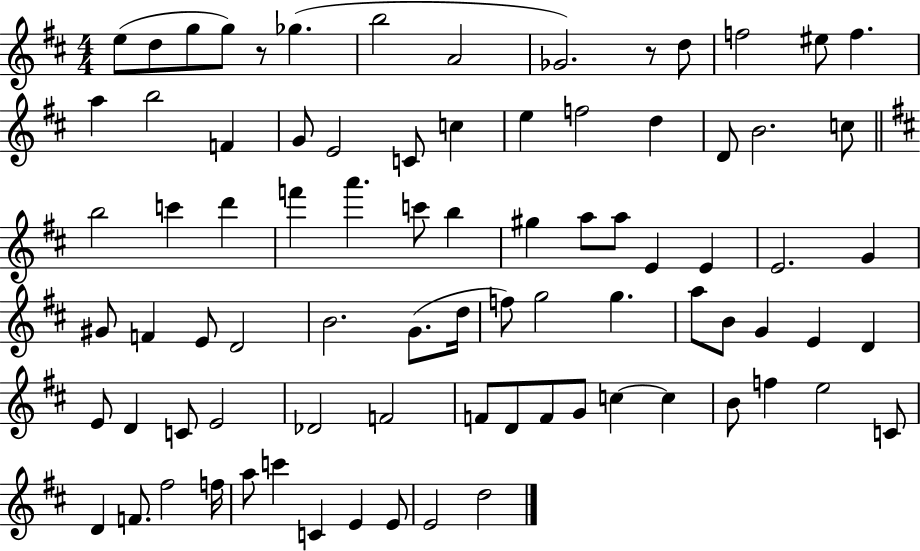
{
  \clef treble
  \numericTimeSignature
  \time 4/4
  \key d \major
  e''8( d''8 g''8 g''8) r8 ges''4.( | b''2 a'2 | ges'2.) r8 d''8 | f''2 eis''8 f''4. | \break a''4 b''2 f'4 | g'8 e'2 c'8 c''4 | e''4 f''2 d''4 | d'8 b'2. c''8 | \break \bar "||" \break \key d \major b''2 c'''4 d'''4 | f'''4 a'''4. c'''8 b''4 | gis''4 a''8 a''8 e'4 e'4 | e'2. g'4 | \break gis'8 f'4 e'8 d'2 | b'2. g'8.( d''16 | f''8) g''2 g''4. | a''8 b'8 g'4 e'4 d'4 | \break e'8 d'4 c'8 e'2 | des'2 f'2 | f'8 d'8 f'8 g'8 c''4~ c''4 | b'8 f''4 e''2 c'8 | \break d'4 f'8. fis''2 f''16 | a''8 c'''4 c'4 e'4 e'8 | e'2 d''2 | \bar "|."
}